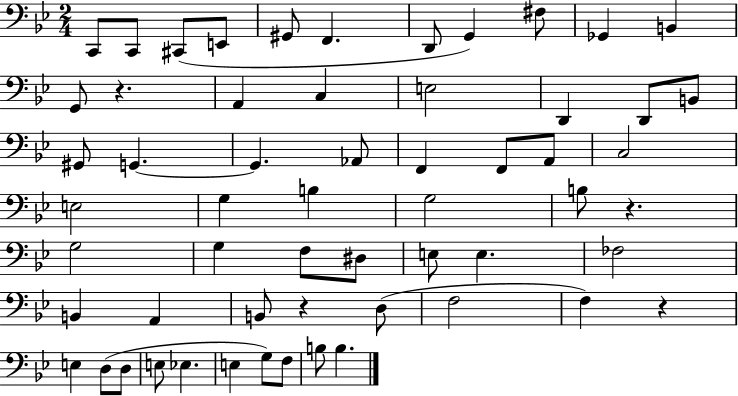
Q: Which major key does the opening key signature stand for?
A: Bb major